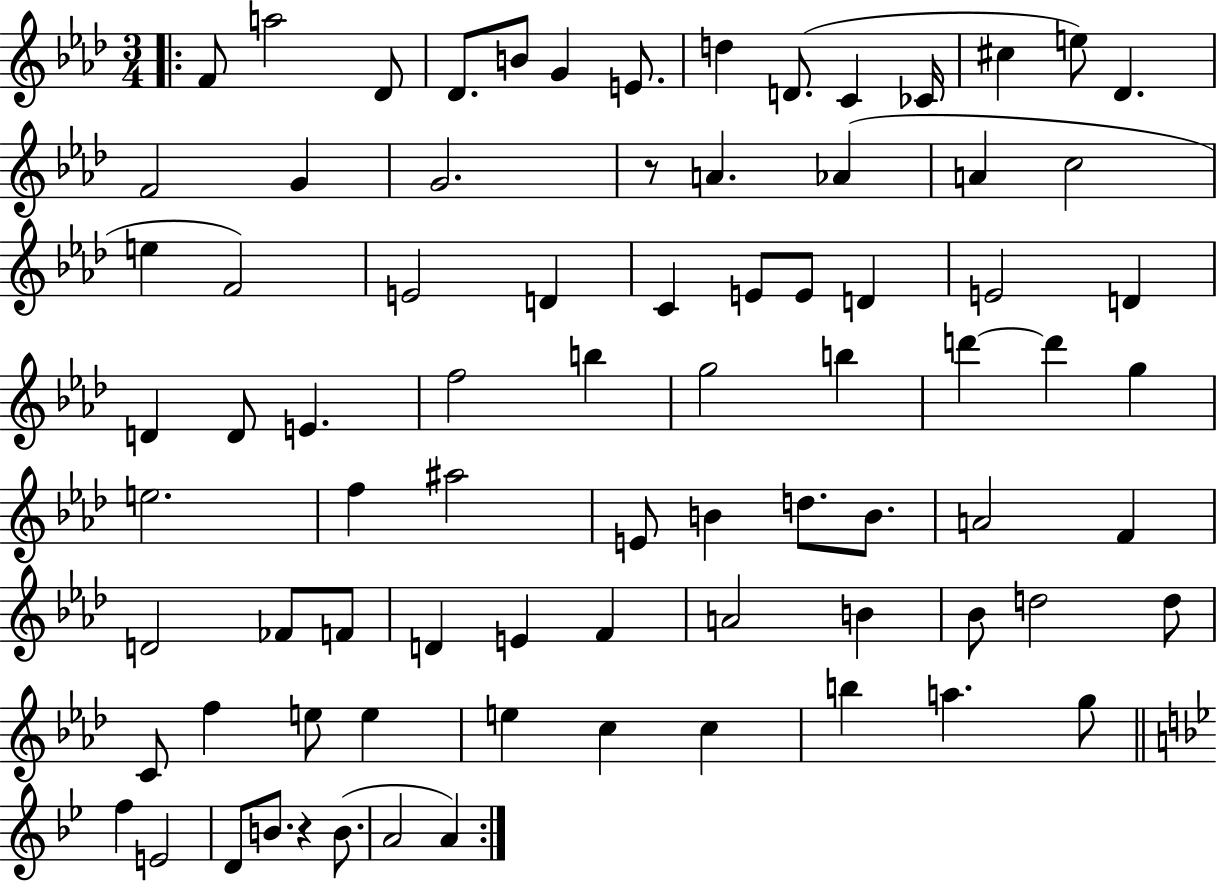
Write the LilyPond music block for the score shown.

{
  \clef treble
  \numericTimeSignature
  \time 3/4
  \key aes \major
  \repeat volta 2 { \bar ".|:" f'8 a''2 des'8 | des'8. b'8 g'4 e'8. | d''4 d'8.( c'4 ces'16 | cis''4 e''8) des'4. | \break f'2 g'4 | g'2. | r8 a'4. aes'4( | a'4 c''2 | \break e''4 f'2) | e'2 d'4 | c'4 e'8 e'8 d'4 | e'2 d'4 | \break d'4 d'8 e'4. | f''2 b''4 | g''2 b''4 | d'''4~ d'''4 g''4 | \break e''2. | f''4 ais''2 | e'8 b'4 d''8. b'8. | a'2 f'4 | \break d'2 fes'8 f'8 | d'4 e'4 f'4 | a'2 b'4 | bes'8 d''2 d''8 | \break c'8 f''4 e''8 e''4 | e''4 c''4 c''4 | b''4 a''4. g''8 | \bar "||" \break \key g \minor f''4 e'2 | d'8 b'8. r4 b'8.( | a'2 a'4) | }
}